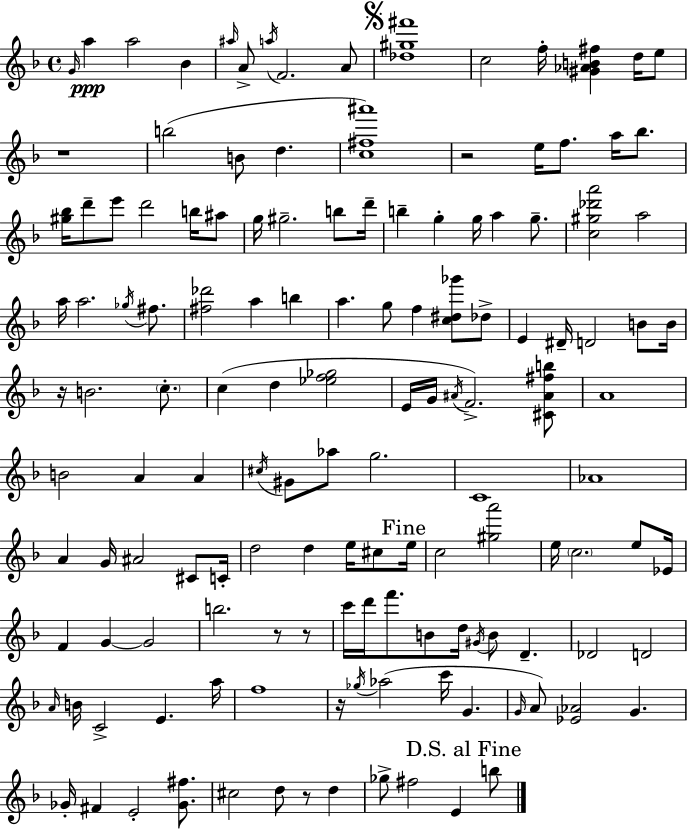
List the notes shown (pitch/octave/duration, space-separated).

{G4/s} A5/q A5/h Bb4/q {A#5/s} A4/e {A5/s} F4/h. A4/e [Db5,G#5,F#6]/w C5/h F5/s [G#4,Ab4,B4,F#5]/q D5/s E5/e R/w B5/h B4/e D5/q. [C5,F#5,A#6]/w R/h E5/s F5/e. A5/s Bb5/e. [G#5,Bb5]/s D6/e E6/e D6/h B5/s A#5/e G5/s G#5/h. B5/e D6/s B5/q G5/q G5/s A5/q G5/e. [C5,G#5,Db6,A6]/h A5/h A5/s A5/h. {Gb5/s} F#5/e. [F#5,Db6]/h A5/q B5/q A5/q. G5/e F5/q [C5,D#5,Gb6]/e Db5/e E4/q D#4/s D4/h B4/e B4/s R/s B4/h. C5/e. C5/q D5/q [Eb5,F5,Gb5]/h E4/s G4/s {A#4/s} F4/h. [C#4,A#4,F#5,B5]/e A4/w B4/h A4/q A4/q {C#5/s} G#4/e Ab5/e G5/h. C4/w Ab4/w A4/q G4/s A#4/h C#4/e C4/s D5/h D5/q E5/s C#5/e E5/s C5/h [G#5,A6]/h E5/s C5/h. E5/e Eb4/s F4/q G4/q G4/h B5/h. R/e R/e C6/s D6/s F6/e. B4/e D5/s {G#4/s} B4/e D4/q. Db4/h D4/h {A4/s} B4/s C4/h E4/q. A5/s F5/w R/s {Gb5/s} Ab5/h C6/s G4/q. {G4/s} A4/e [Eb4,Ab4]/h G4/q. Gb4/s F#4/q E4/h [Gb4,F#5]/e. C#5/h D5/e R/e D5/q Gb5/e F#5/h E4/q B5/e